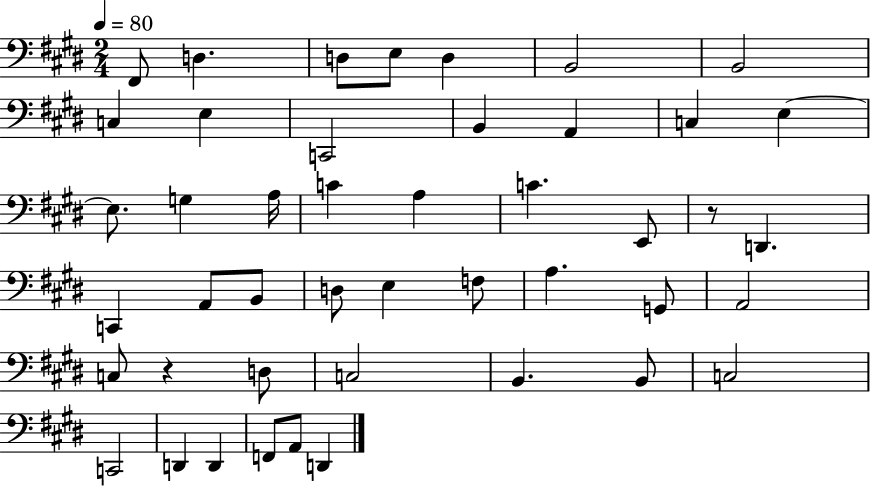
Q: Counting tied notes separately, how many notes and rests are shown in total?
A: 45